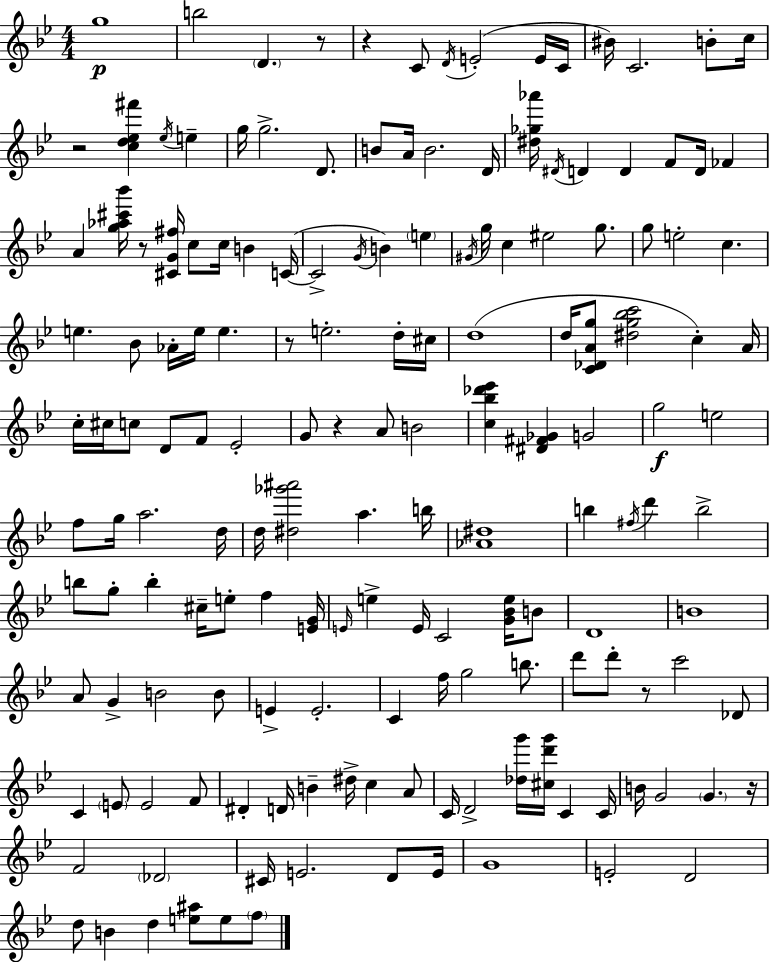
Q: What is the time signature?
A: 4/4